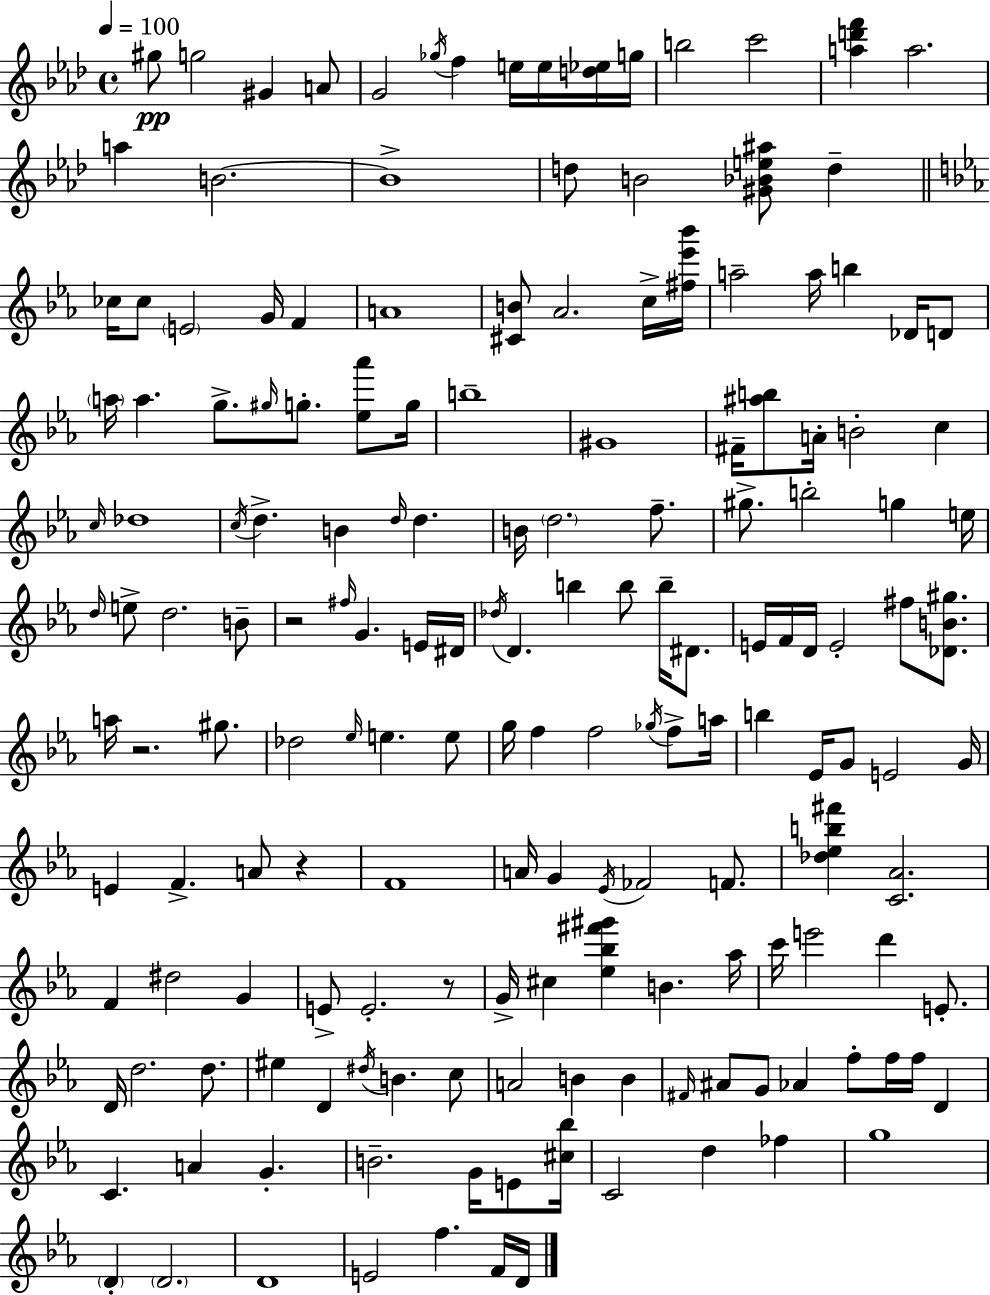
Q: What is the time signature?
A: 4/4